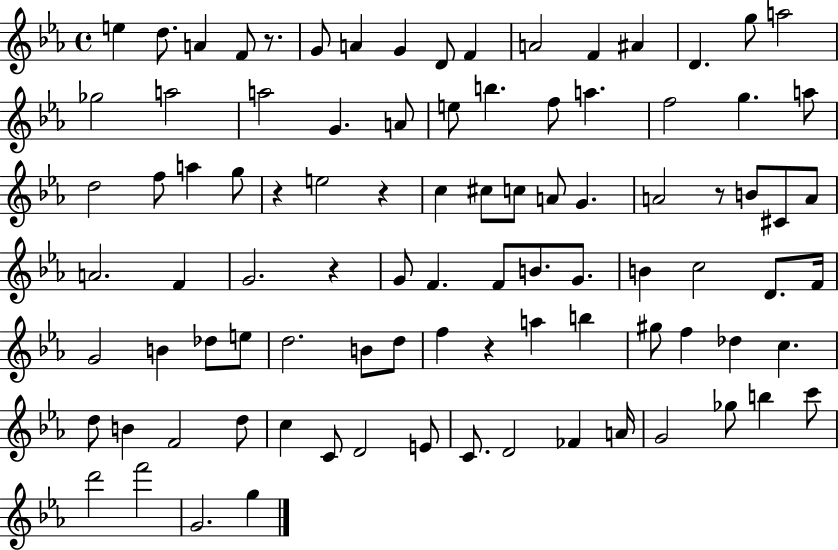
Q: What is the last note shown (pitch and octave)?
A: G5